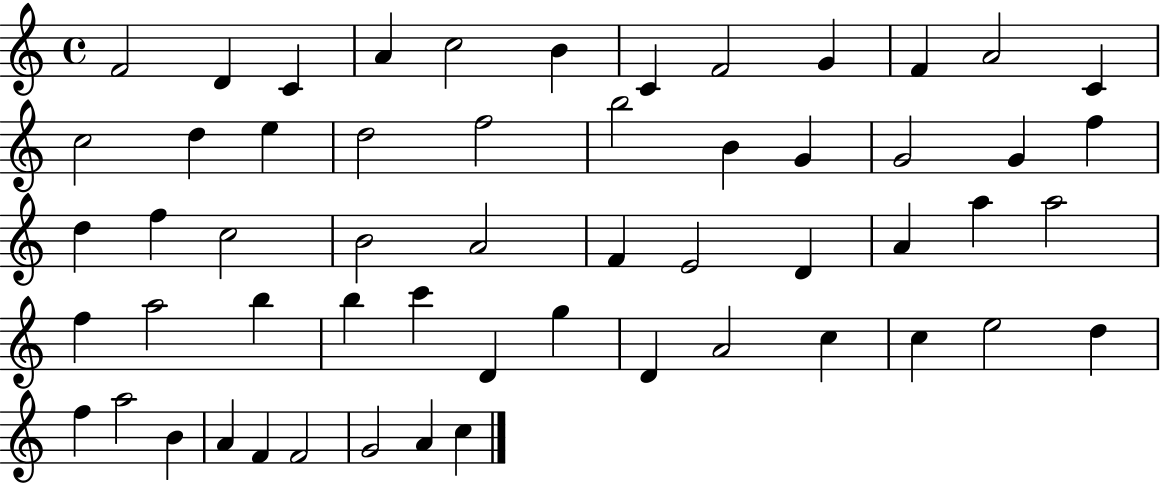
{
  \clef treble
  \time 4/4
  \defaultTimeSignature
  \key c \major
  f'2 d'4 c'4 | a'4 c''2 b'4 | c'4 f'2 g'4 | f'4 a'2 c'4 | \break c''2 d''4 e''4 | d''2 f''2 | b''2 b'4 g'4 | g'2 g'4 f''4 | \break d''4 f''4 c''2 | b'2 a'2 | f'4 e'2 d'4 | a'4 a''4 a''2 | \break f''4 a''2 b''4 | b''4 c'''4 d'4 g''4 | d'4 a'2 c''4 | c''4 e''2 d''4 | \break f''4 a''2 b'4 | a'4 f'4 f'2 | g'2 a'4 c''4 | \bar "|."
}